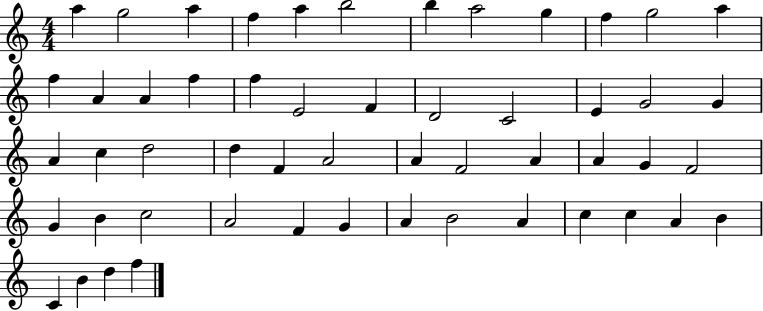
X:1
T:
M:4/4
L:1/8
K:C
a2 g4 a2 | f2 a2 b4 | b2 a4 g2 | f2 g4 a2 |
f2 A2 A2 f2 | f2 E4 F2 | D4 C4 | E2 G4 G2 |
A2 c2 d4 | d2 F2 A4 | A2 F4 A2 | A2 G2 F4 |
G2 B2 c4 | A4 F2 G2 | A2 B4 A2 | c2 c2 A2 B2 |
C2 B2 d2 f2 |]